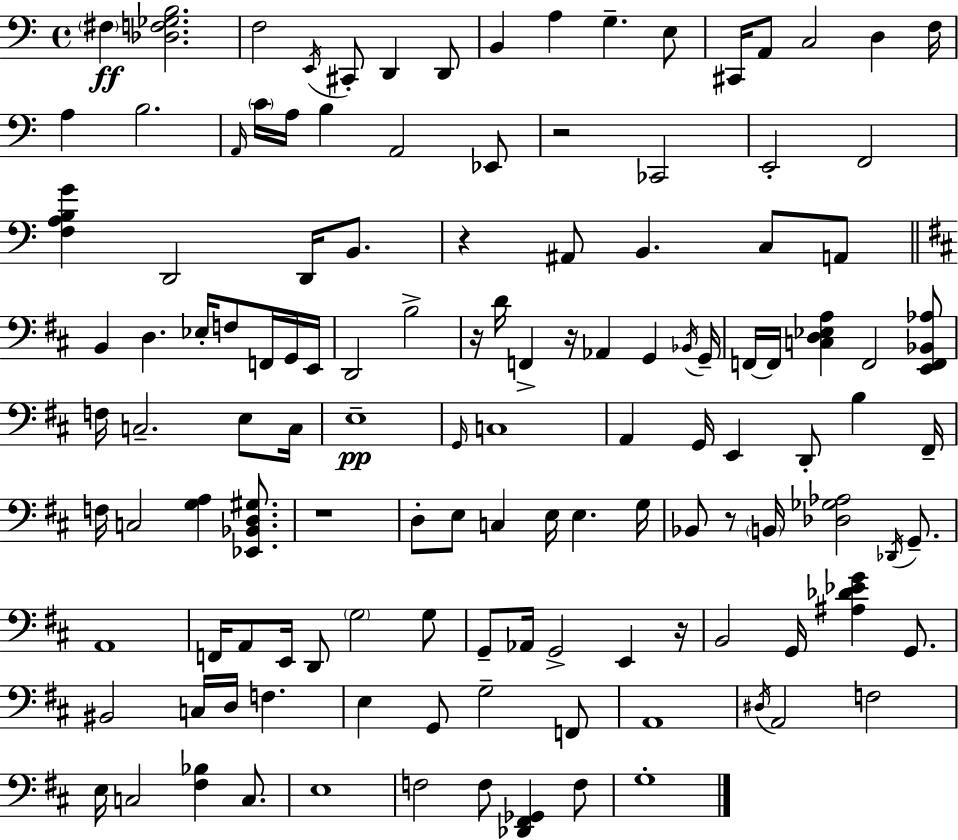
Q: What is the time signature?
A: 4/4